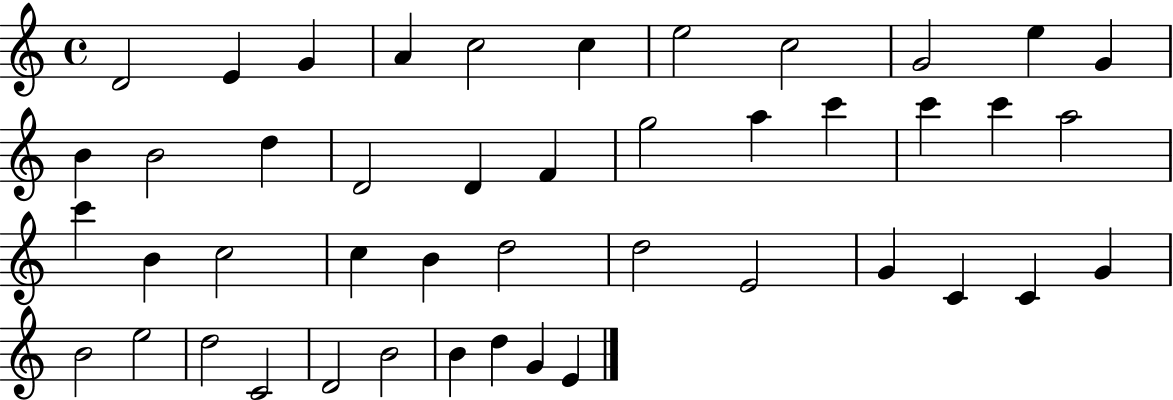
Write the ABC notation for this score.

X:1
T:
M:C
L:1/8
K:C
D4 E2 G2 | A2 c4 c2 | e4 c4 | G4 e2 G2 |
B2 B4 d2 | D4 D2 F2 | g4 a2 c'2 | c'2 c'2 a4 |
c'2 B2 c4 | c2 B2 d4 | d4 E4 | G2 C2 C2 G2 |
B4 e4 | d4 C4 | D4 B4 | B2 d2 G2 E2 |]